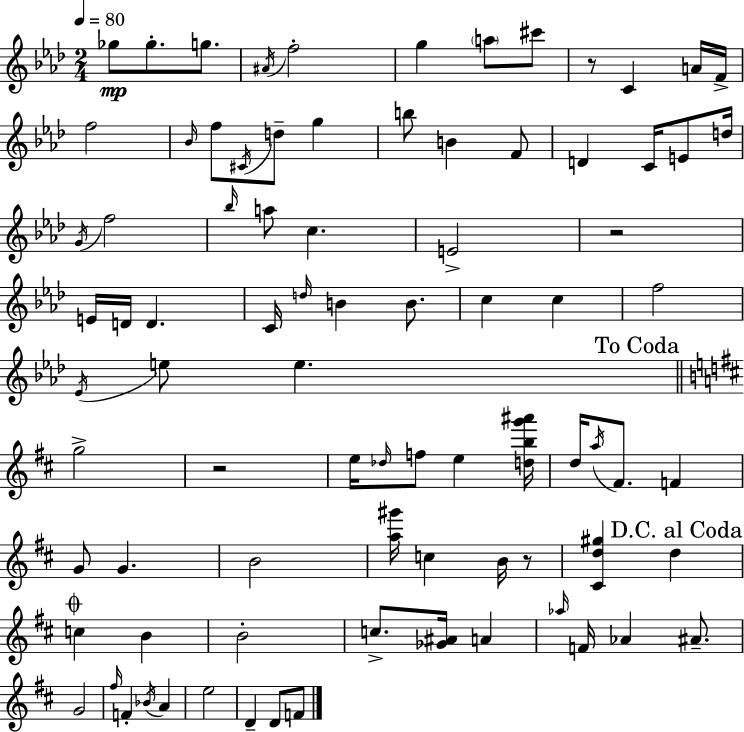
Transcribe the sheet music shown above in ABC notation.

X:1
T:
M:2/4
L:1/8
Q:1/4=80
K:Ab
!mp!_g ._g3/2 =g3/2 | {/^A/2} .f4 | g2 =a ^c' | z C2 =A/2 !accent!F/2 |
f4 | {B/2} f {/^C/2} !tenuto!=d g2 | =b =B2 F | =D2 C/2 =E =d/2 |
{/G/2} f4 | {b/2} =a c3 | !accent!=E4 | z4 |
=E/2 =D/2 =D3 | C/2 {=d/2} =B2 =B3/2 | c2 c2 | f4 |
{/E/2} =e =e3 "^To Coda"||
K:Bm
!accent!g4 | z4 | e/2 {_d/2} =f e2 [=dbg'^a']/2 | d/2 {/a/2} F3/2 =F2 |
G G3 | B4 | [a^g']/2 =c2 B/2 z | [Cd^g]2 d2 "^D.C. al Coda"|
!coda!=c2 B2 | .B4 | !accent!=c3/2 [_G^A]/2 =A2 | {_a/2} =F/2 _A2 !tenuto!^A3/2 |
G4 | {f/2} .=F2 {/_B/2} A2 | e4 | !tenuto!D2 D =F |]